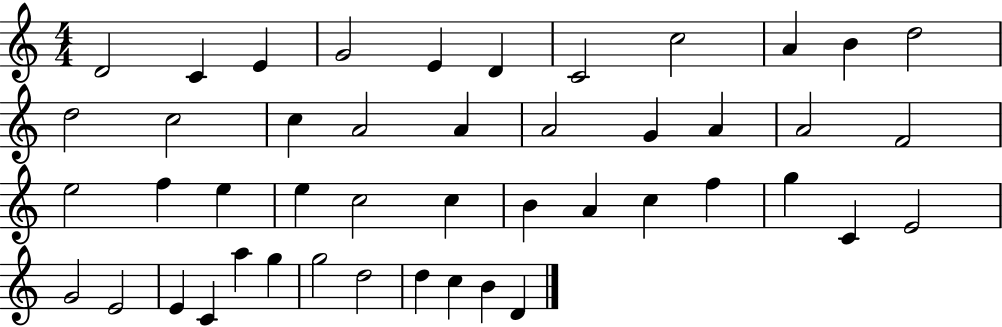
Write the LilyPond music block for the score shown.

{
  \clef treble
  \numericTimeSignature
  \time 4/4
  \key c \major
  d'2 c'4 e'4 | g'2 e'4 d'4 | c'2 c''2 | a'4 b'4 d''2 | \break d''2 c''2 | c''4 a'2 a'4 | a'2 g'4 a'4 | a'2 f'2 | \break e''2 f''4 e''4 | e''4 c''2 c''4 | b'4 a'4 c''4 f''4 | g''4 c'4 e'2 | \break g'2 e'2 | e'4 c'4 a''4 g''4 | g''2 d''2 | d''4 c''4 b'4 d'4 | \break \bar "|."
}